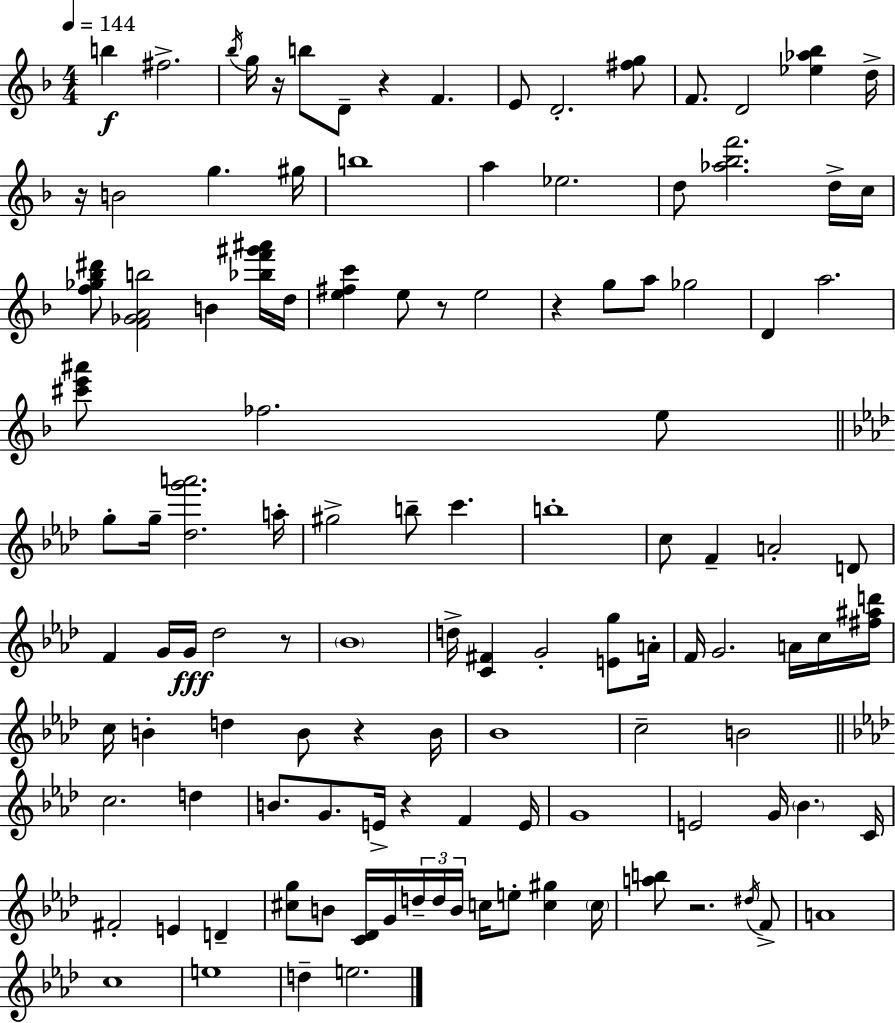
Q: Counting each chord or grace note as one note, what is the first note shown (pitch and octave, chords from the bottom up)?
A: B5